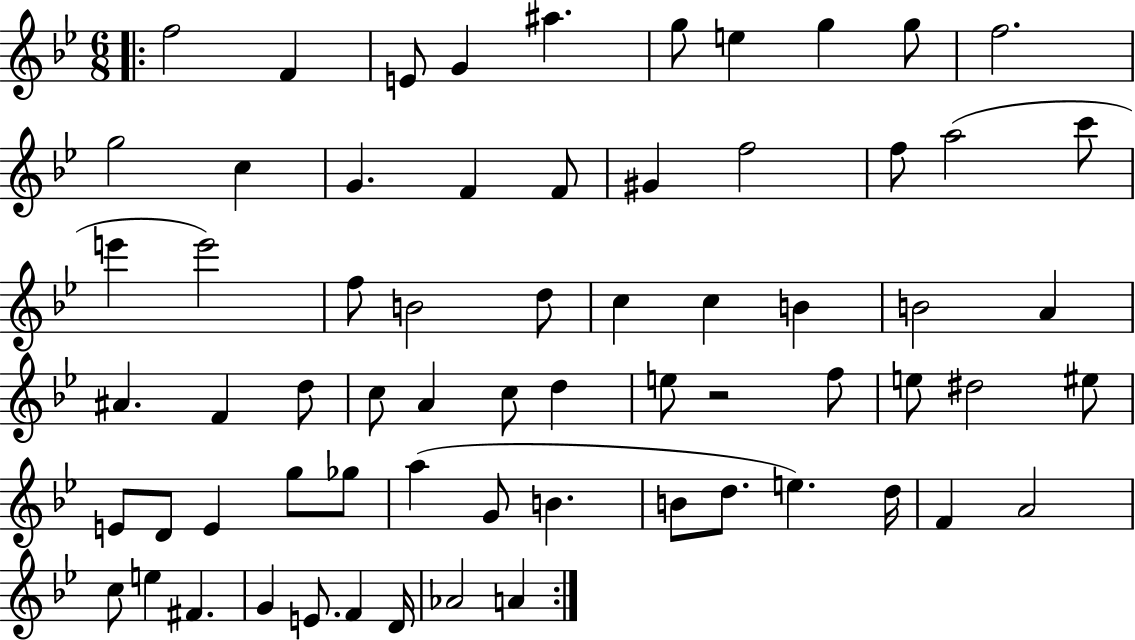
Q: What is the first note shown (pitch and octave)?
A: F5